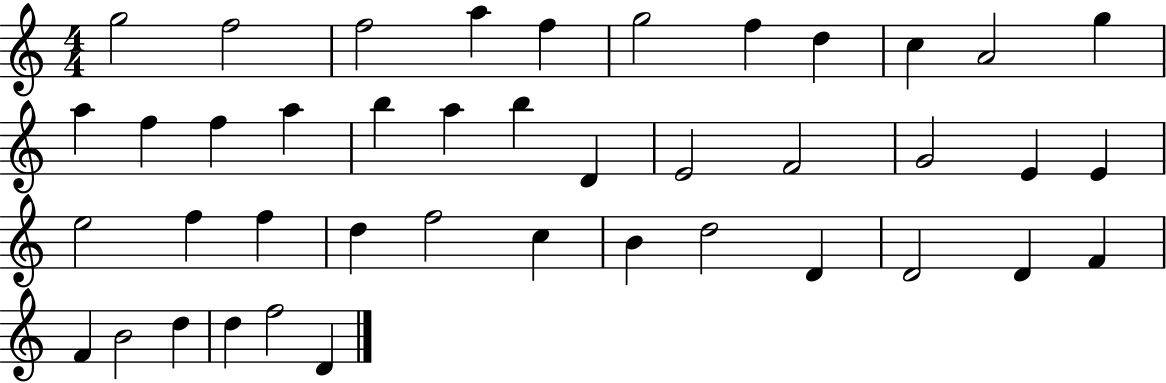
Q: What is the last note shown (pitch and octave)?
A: D4